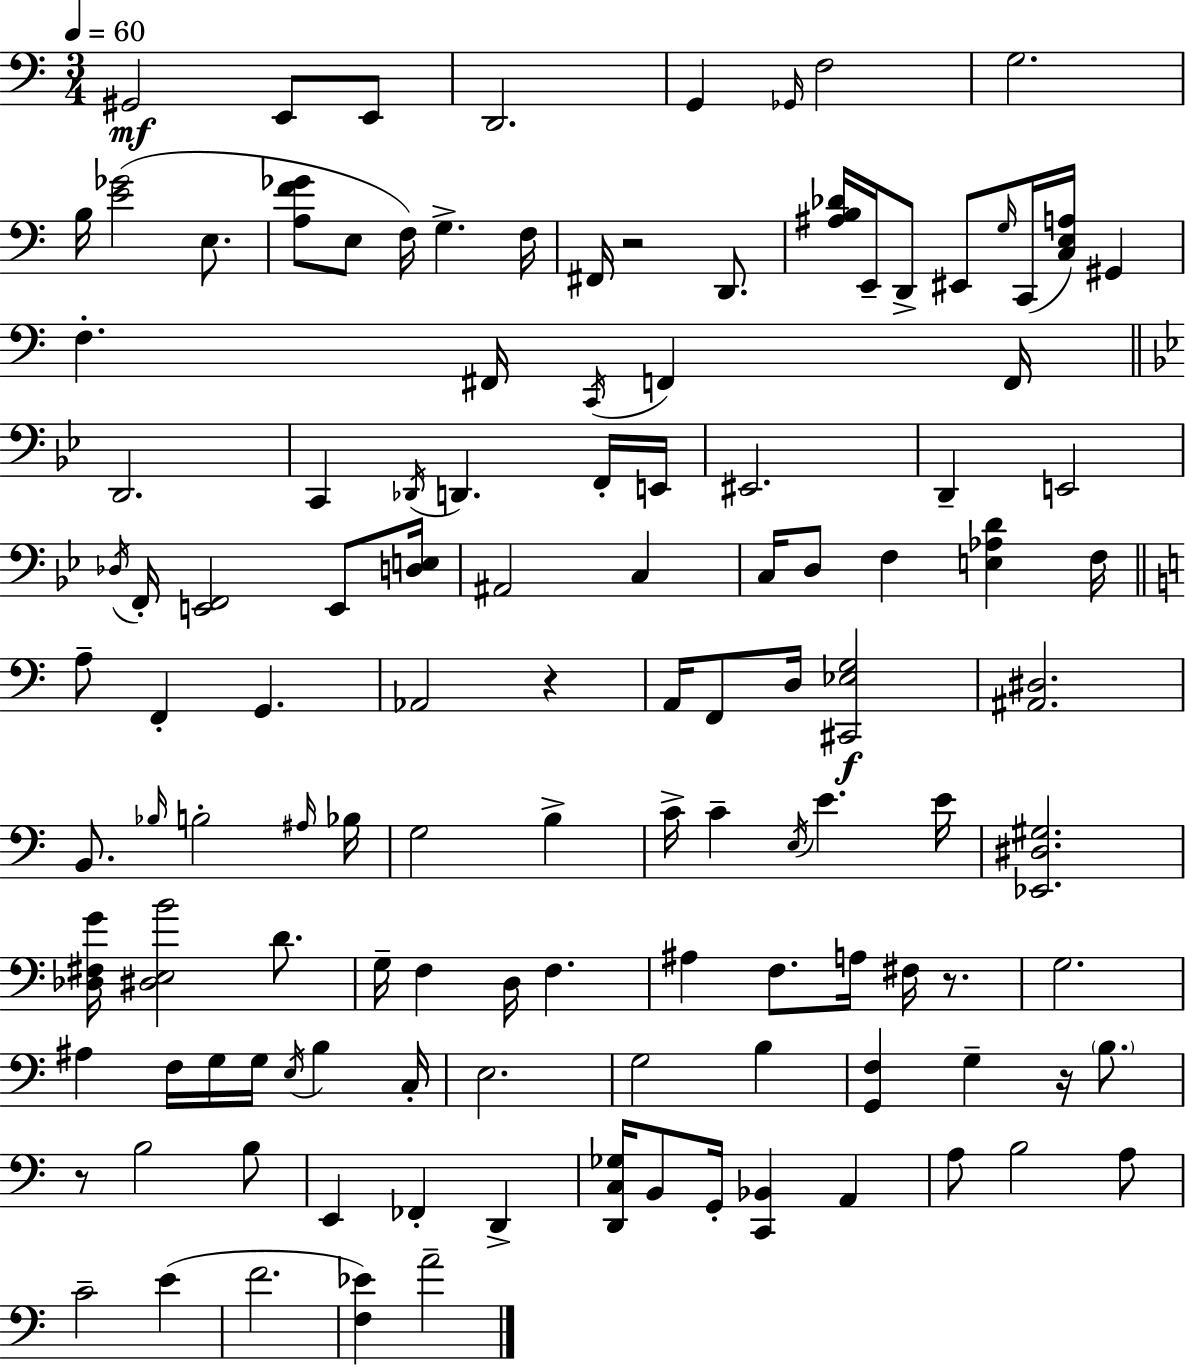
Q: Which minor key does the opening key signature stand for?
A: A minor